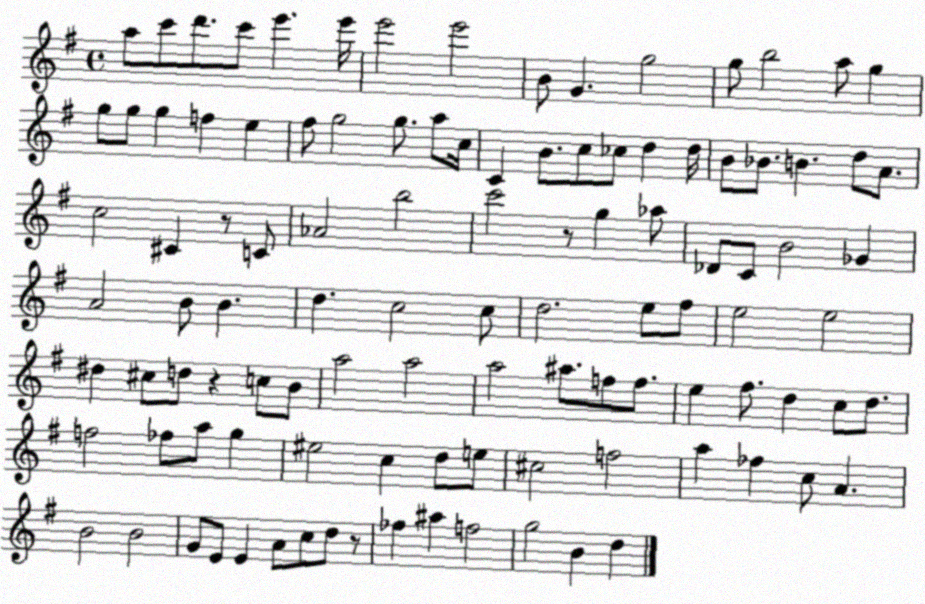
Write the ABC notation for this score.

X:1
T:
M:C
L:1/8
K:G
a c' d'3/2 c' e'3 e'/2 | e'4 e'4 | B G3 g4 | g b4 a g2 |
g g g2 =f2 e2 | f g4 g3/2 a c/2 | C2 B3/2 c _c d2 d/2 | B _B3/2 =B3 d A3/2 |
c4 ^C2 z =C | _A4 b4 | c'4 z g2 _a | _D C B4 _G2 |
A4 B B3 | d3 c4 c | d6 e f | e4 e4 |
^d2 ^c =d z2 =c B | a4 a4 | a4 ^a3/2 =f =f3/2 | e2 f3/2 d2 c d3/2 |
=f4 _f a g2 | ^e4 c2 d =e | ^c4 =f4 | a2 _f2 c A3 |
B4 B4 | G E E2 A c d z | _f2 ^a2 =f4 | g4 B2 d2 |]